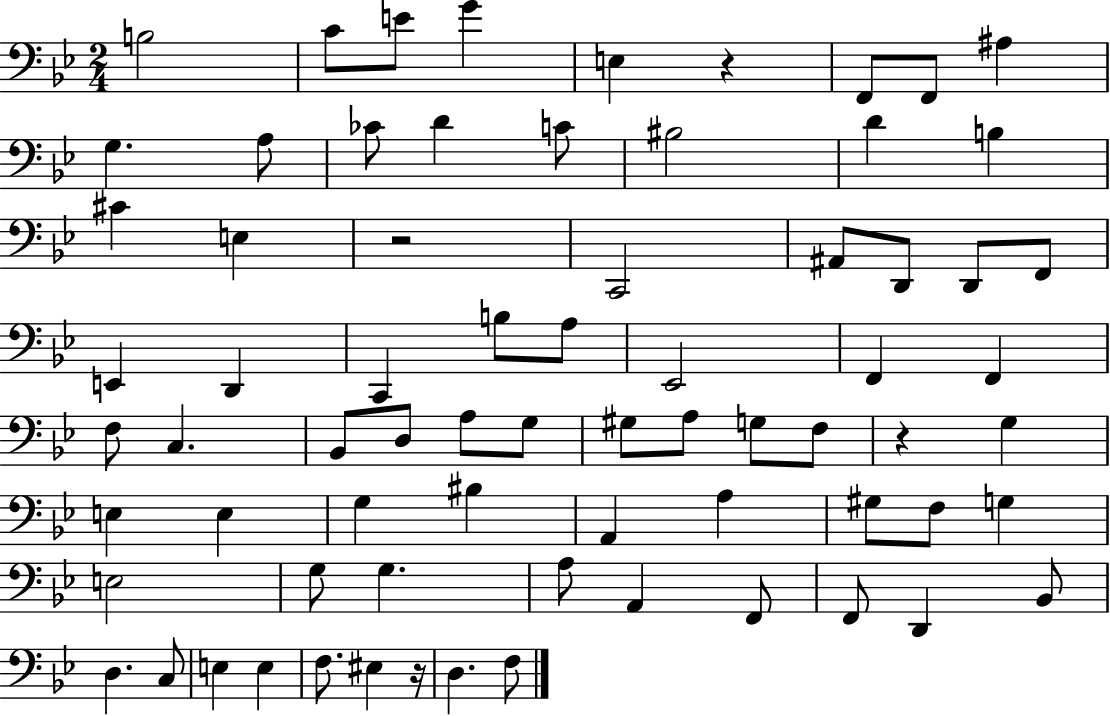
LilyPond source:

{
  \clef bass
  \numericTimeSignature
  \time 2/4
  \key bes \major
  b2 | c'8 e'8 g'4 | e4 r4 | f,8 f,8 ais4 | \break g4. a8 | ces'8 d'4 c'8 | bis2 | d'4 b4 | \break cis'4 e4 | r2 | c,2 | ais,8 d,8 d,8 f,8 | \break e,4 d,4 | c,4 b8 a8 | ees,2 | f,4 f,4 | \break f8 c4. | bes,8 d8 a8 g8 | gis8 a8 g8 f8 | r4 g4 | \break e4 e4 | g4 bis4 | a,4 a4 | gis8 f8 g4 | \break e2 | g8 g4. | a8 a,4 f,8 | f,8 d,4 bes,8 | \break d4. c8 | e4 e4 | f8. eis4 r16 | d4. f8 | \break \bar "|."
}